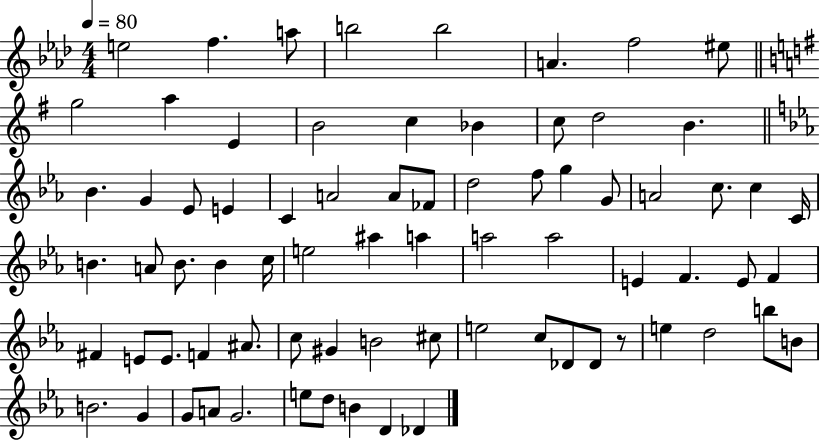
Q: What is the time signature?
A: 4/4